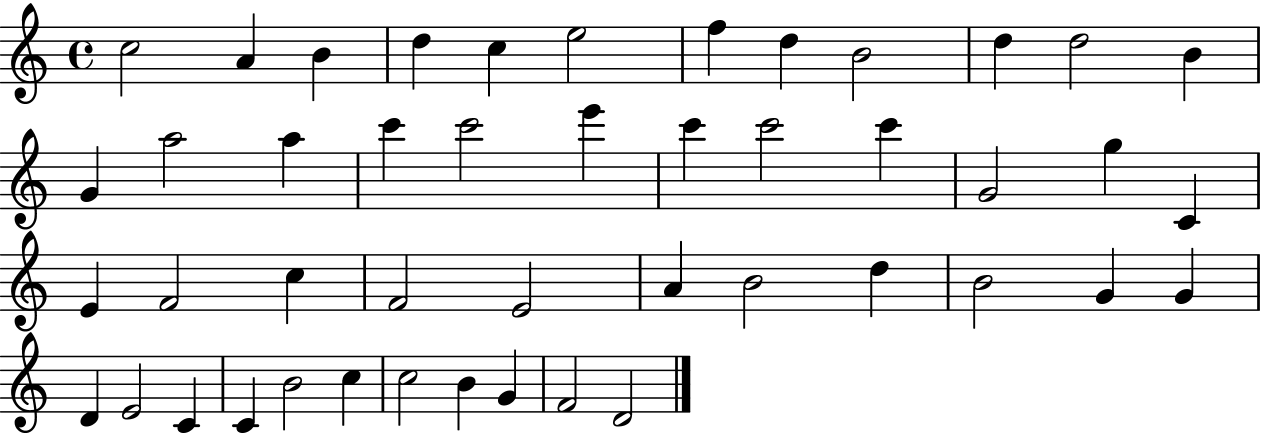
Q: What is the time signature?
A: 4/4